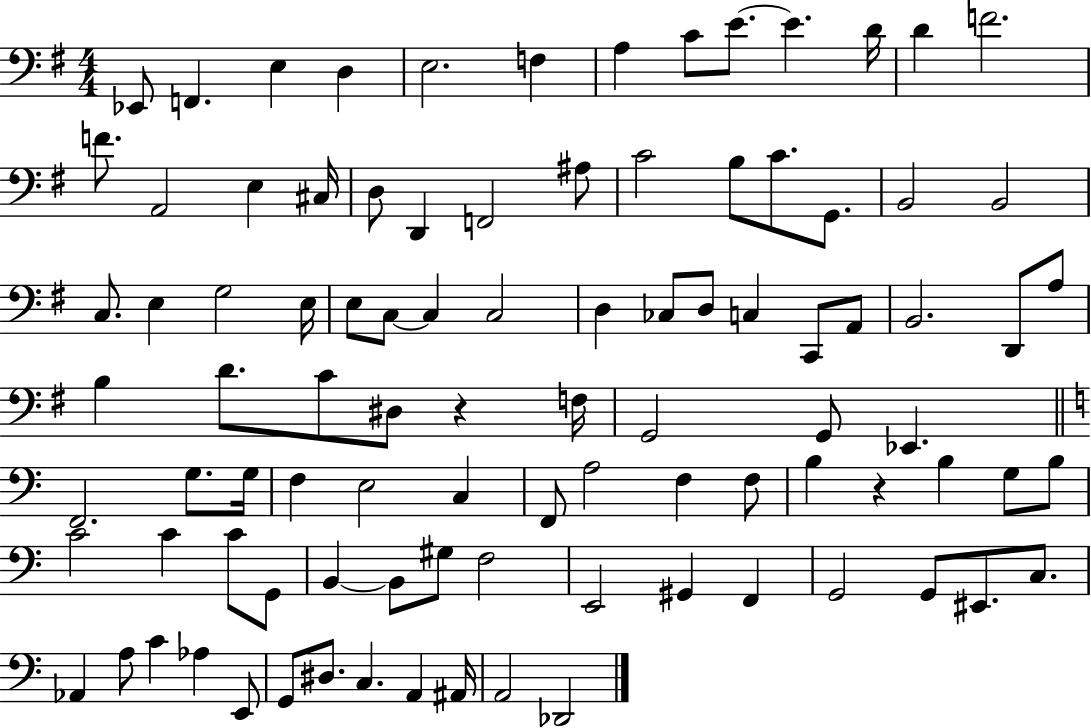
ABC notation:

X:1
T:
M:4/4
L:1/8
K:G clef=bass
_E,, =F,,3 =E,2 D,2 | E,6 =F,2 | A,2 C E3/2- E3 D/2 | D2 =F6 |
=F3/2 A,,4 E,2 ^C,/2 | D, D,,2 =F,,4 ^A, | C4 B, C3/2 G,,3/2 | B,,4 B,,4 |
C,3/2 E,2 G,4 E,/2 | E, C,- C,2 C,4 | D,2 _C, D, =C,2 =C,, A,, | B,,6 D,, A, |
B,2 D3/2 C ^D, z2 =F,/2 | G,,4 G,, _E,,3 ||
K:C clef=bass
F,,6 G,3/2 G,/2 | F,2 E,4 C,2 | F,, A,4 F,2 F, | B,2 z2 B,2 G, B, |
C4 C2 C G,, | B,,2- B,, ^G, F,4 | E,,4 ^G,,2 F,,2 | G,,4 G,, ^E,,3/2 C,3/2 |
_A,,2 =A, C2 _A,2 E,, | G,, ^D,3/2 C,3 A,,2 ^A,,/2 | A,,4 _D,,4 |]